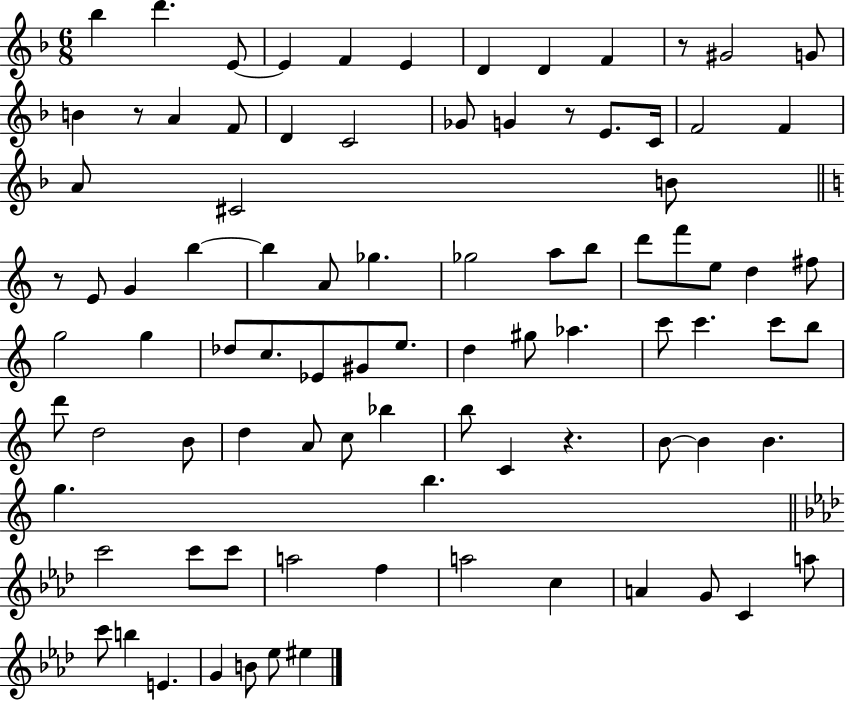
{
  \clef treble
  \numericTimeSignature
  \time 6/8
  \key f \major
  bes''4 d'''4. e'8~ | e'4 f'4 e'4 | d'4 d'4 f'4 | r8 gis'2 g'8 | \break b'4 r8 a'4 f'8 | d'4 c'2 | ges'8 g'4 r8 e'8. c'16 | f'2 f'4 | \break a'8 cis'2 b'8 | \bar "||" \break \key c \major r8 e'8 g'4 b''4~ | b''4 a'8 ges''4. | ges''2 a''8 b''8 | d'''8 f'''8 e''8 d''4 fis''8 | \break g''2 g''4 | des''8 c''8. ees'8 gis'8 e''8. | d''4 gis''8 aes''4. | c'''8 c'''4. c'''8 b''8 | \break d'''8 d''2 b'8 | d''4 a'8 c''8 bes''4 | b''8 c'4 r4. | b'8~ b'4 b'4. | \break g''4. b''4. | \bar "||" \break \key aes \major c'''2 c'''8 c'''8 | a''2 f''4 | a''2 c''4 | a'4 g'8 c'4 a''8 | \break c'''8 b''4 e'4. | g'4 b'8 ees''8 eis''4 | \bar "|."
}